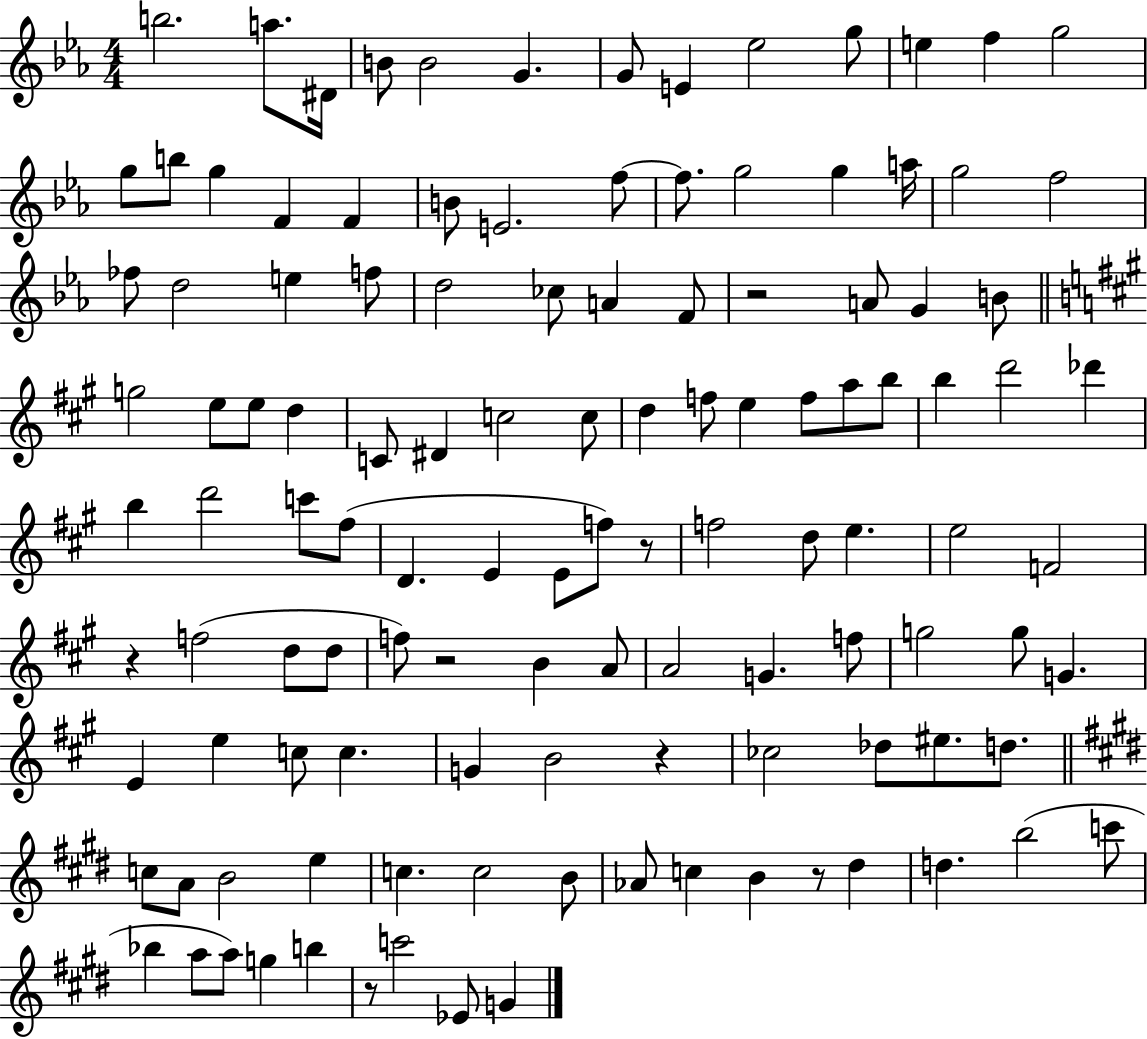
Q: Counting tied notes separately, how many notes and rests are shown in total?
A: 119